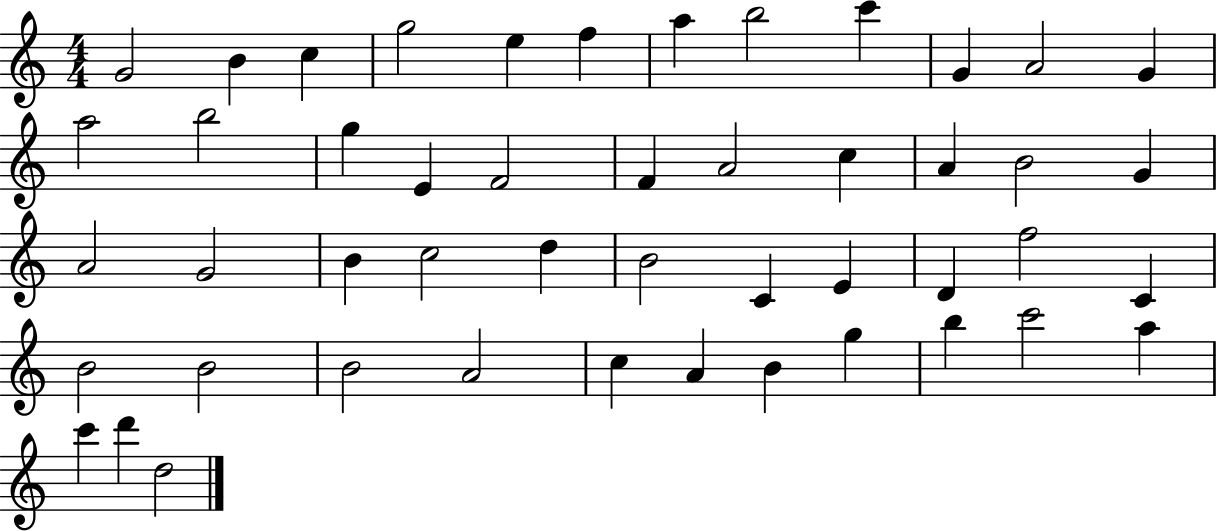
{
  \clef treble
  \numericTimeSignature
  \time 4/4
  \key c \major
  g'2 b'4 c''4 | g''2 e''4 f''4 | a''4 b''2 c'''4 | g'4 a'2 g'4 | \break a''2 b''2 | g''4 e'4 f'2 | f'4 a'2 c''4 | a'4 b'2 g'4 | \break a'2 g'2 | b'4 c''2 d''4 | b'2 c'4 e'4 | d'4 f''2 c'4 | \break b'2 b'2 | b'2 a'2 | c''4 a'4 b'4 g''4 | b''4 c'''2 a''4 | \break c'''4 d'''4 d''2 | \bar "|."
}